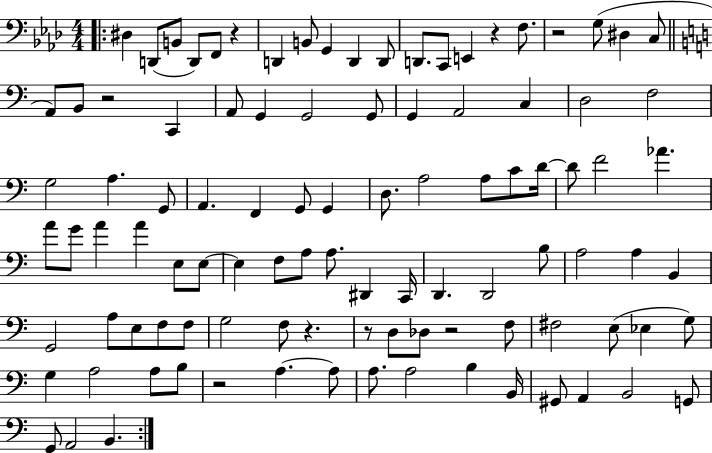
X:1
T:
M:4/4
L:1/8
K:Ab clef=bass
|: ^D,2 (=D,, =B,, =D,,) F,, z2 | =D,,2 =B,, G,,2 =D,,2 =D,, | =D,,3/2 C,, =E,,2 z2 F,3/2 | z4 (G, ^D,2 C, ||
K:C clef=bass
A,,) B,, z4 C,,2 | A,, G,,2 G,,4 G,, | G,,2 A,,4 C,2 | D,4 F,4 |
G,4 A,3 G,, | A,,3 F,,2 G,, G,,2 | D,3/2 A,4 A, C D/2- | D F4 _A3 |
A G A2 A2 E, E,- | E,2 F, A, A,3/2 ^D,,2 C,,/2 | D,,3 D,,4 B, | A,4 A,2 B,,2 |
G,,4 A, E, F, F, | G,4 F, z3 | z D, _D, z4 F, | ^F,4 (E, _E,2 G,) |
G,2 A,4 A, B, | z4 A,3- A, | A,3/2 A,4 B,2 B,,/2 | ^G,, A,,2 B,,4 =G,, |
G,, A,,4 B,,3 :|